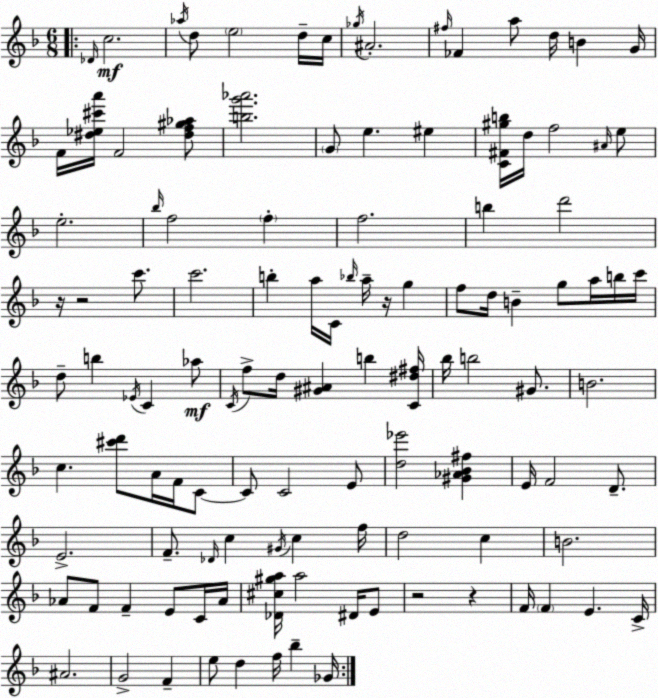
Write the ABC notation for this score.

X:1
T:
M:6/8
L:1/8
K:Dm
|: {_D/2} !mf!c6 | {/_a/2} d e4 !tenuto!d/2 c/2 | {/_g/2} .^A6 | {^f/2} _F2 a d/2 =B2 G/2 |
F/2 [^d_e^c'a']/2 F4 [^df^g_a] | [=bg'_a']6 | G e3 ^e2 | [C^F^g=b]/2 d/2 =f4 {^A/2} e |
.e6 | {b/2} f4 .f2 | f6 | =b2 d'4 |
z/2 z4 c'3/2 | c'6 | .=b2 a/2 C/2 {_b/2} !tenuto!a/2 z/2 g2 | f d/2 !tenuto!=B2 g a/2 =b/2 c'/2 |
!tenuto!d =b2 {/_E/2} C2 !mf!_a | {/C/2} !accent!f d/2 [^G^A]2 =b2 [C^d^f]/2 | b/2 =b4 ^G3/2 | =B6 |
c3 [^c'd'] A/2 F/2 =C- | C C4 E | [d_e']4 [^G_AB^f]2 | E/2 F4 !tenuto!D3/2 |
!accent!E6 | !tenuto!F3/2 {_D/2} c2 {/^G/2} c2 f/2 | d4 c2 | =B6 |
_A F !tenuto!F2 E C/2 _A/2 | [_D^c^ga]/2 a4 ^D/2 E | z4 z2 | F/2 F2 E3 !accent!C/2 |
^A6 | !accent!G4 !tenuto!F2 | e d2 f/2 !tenuto!b2 _G/2 :|